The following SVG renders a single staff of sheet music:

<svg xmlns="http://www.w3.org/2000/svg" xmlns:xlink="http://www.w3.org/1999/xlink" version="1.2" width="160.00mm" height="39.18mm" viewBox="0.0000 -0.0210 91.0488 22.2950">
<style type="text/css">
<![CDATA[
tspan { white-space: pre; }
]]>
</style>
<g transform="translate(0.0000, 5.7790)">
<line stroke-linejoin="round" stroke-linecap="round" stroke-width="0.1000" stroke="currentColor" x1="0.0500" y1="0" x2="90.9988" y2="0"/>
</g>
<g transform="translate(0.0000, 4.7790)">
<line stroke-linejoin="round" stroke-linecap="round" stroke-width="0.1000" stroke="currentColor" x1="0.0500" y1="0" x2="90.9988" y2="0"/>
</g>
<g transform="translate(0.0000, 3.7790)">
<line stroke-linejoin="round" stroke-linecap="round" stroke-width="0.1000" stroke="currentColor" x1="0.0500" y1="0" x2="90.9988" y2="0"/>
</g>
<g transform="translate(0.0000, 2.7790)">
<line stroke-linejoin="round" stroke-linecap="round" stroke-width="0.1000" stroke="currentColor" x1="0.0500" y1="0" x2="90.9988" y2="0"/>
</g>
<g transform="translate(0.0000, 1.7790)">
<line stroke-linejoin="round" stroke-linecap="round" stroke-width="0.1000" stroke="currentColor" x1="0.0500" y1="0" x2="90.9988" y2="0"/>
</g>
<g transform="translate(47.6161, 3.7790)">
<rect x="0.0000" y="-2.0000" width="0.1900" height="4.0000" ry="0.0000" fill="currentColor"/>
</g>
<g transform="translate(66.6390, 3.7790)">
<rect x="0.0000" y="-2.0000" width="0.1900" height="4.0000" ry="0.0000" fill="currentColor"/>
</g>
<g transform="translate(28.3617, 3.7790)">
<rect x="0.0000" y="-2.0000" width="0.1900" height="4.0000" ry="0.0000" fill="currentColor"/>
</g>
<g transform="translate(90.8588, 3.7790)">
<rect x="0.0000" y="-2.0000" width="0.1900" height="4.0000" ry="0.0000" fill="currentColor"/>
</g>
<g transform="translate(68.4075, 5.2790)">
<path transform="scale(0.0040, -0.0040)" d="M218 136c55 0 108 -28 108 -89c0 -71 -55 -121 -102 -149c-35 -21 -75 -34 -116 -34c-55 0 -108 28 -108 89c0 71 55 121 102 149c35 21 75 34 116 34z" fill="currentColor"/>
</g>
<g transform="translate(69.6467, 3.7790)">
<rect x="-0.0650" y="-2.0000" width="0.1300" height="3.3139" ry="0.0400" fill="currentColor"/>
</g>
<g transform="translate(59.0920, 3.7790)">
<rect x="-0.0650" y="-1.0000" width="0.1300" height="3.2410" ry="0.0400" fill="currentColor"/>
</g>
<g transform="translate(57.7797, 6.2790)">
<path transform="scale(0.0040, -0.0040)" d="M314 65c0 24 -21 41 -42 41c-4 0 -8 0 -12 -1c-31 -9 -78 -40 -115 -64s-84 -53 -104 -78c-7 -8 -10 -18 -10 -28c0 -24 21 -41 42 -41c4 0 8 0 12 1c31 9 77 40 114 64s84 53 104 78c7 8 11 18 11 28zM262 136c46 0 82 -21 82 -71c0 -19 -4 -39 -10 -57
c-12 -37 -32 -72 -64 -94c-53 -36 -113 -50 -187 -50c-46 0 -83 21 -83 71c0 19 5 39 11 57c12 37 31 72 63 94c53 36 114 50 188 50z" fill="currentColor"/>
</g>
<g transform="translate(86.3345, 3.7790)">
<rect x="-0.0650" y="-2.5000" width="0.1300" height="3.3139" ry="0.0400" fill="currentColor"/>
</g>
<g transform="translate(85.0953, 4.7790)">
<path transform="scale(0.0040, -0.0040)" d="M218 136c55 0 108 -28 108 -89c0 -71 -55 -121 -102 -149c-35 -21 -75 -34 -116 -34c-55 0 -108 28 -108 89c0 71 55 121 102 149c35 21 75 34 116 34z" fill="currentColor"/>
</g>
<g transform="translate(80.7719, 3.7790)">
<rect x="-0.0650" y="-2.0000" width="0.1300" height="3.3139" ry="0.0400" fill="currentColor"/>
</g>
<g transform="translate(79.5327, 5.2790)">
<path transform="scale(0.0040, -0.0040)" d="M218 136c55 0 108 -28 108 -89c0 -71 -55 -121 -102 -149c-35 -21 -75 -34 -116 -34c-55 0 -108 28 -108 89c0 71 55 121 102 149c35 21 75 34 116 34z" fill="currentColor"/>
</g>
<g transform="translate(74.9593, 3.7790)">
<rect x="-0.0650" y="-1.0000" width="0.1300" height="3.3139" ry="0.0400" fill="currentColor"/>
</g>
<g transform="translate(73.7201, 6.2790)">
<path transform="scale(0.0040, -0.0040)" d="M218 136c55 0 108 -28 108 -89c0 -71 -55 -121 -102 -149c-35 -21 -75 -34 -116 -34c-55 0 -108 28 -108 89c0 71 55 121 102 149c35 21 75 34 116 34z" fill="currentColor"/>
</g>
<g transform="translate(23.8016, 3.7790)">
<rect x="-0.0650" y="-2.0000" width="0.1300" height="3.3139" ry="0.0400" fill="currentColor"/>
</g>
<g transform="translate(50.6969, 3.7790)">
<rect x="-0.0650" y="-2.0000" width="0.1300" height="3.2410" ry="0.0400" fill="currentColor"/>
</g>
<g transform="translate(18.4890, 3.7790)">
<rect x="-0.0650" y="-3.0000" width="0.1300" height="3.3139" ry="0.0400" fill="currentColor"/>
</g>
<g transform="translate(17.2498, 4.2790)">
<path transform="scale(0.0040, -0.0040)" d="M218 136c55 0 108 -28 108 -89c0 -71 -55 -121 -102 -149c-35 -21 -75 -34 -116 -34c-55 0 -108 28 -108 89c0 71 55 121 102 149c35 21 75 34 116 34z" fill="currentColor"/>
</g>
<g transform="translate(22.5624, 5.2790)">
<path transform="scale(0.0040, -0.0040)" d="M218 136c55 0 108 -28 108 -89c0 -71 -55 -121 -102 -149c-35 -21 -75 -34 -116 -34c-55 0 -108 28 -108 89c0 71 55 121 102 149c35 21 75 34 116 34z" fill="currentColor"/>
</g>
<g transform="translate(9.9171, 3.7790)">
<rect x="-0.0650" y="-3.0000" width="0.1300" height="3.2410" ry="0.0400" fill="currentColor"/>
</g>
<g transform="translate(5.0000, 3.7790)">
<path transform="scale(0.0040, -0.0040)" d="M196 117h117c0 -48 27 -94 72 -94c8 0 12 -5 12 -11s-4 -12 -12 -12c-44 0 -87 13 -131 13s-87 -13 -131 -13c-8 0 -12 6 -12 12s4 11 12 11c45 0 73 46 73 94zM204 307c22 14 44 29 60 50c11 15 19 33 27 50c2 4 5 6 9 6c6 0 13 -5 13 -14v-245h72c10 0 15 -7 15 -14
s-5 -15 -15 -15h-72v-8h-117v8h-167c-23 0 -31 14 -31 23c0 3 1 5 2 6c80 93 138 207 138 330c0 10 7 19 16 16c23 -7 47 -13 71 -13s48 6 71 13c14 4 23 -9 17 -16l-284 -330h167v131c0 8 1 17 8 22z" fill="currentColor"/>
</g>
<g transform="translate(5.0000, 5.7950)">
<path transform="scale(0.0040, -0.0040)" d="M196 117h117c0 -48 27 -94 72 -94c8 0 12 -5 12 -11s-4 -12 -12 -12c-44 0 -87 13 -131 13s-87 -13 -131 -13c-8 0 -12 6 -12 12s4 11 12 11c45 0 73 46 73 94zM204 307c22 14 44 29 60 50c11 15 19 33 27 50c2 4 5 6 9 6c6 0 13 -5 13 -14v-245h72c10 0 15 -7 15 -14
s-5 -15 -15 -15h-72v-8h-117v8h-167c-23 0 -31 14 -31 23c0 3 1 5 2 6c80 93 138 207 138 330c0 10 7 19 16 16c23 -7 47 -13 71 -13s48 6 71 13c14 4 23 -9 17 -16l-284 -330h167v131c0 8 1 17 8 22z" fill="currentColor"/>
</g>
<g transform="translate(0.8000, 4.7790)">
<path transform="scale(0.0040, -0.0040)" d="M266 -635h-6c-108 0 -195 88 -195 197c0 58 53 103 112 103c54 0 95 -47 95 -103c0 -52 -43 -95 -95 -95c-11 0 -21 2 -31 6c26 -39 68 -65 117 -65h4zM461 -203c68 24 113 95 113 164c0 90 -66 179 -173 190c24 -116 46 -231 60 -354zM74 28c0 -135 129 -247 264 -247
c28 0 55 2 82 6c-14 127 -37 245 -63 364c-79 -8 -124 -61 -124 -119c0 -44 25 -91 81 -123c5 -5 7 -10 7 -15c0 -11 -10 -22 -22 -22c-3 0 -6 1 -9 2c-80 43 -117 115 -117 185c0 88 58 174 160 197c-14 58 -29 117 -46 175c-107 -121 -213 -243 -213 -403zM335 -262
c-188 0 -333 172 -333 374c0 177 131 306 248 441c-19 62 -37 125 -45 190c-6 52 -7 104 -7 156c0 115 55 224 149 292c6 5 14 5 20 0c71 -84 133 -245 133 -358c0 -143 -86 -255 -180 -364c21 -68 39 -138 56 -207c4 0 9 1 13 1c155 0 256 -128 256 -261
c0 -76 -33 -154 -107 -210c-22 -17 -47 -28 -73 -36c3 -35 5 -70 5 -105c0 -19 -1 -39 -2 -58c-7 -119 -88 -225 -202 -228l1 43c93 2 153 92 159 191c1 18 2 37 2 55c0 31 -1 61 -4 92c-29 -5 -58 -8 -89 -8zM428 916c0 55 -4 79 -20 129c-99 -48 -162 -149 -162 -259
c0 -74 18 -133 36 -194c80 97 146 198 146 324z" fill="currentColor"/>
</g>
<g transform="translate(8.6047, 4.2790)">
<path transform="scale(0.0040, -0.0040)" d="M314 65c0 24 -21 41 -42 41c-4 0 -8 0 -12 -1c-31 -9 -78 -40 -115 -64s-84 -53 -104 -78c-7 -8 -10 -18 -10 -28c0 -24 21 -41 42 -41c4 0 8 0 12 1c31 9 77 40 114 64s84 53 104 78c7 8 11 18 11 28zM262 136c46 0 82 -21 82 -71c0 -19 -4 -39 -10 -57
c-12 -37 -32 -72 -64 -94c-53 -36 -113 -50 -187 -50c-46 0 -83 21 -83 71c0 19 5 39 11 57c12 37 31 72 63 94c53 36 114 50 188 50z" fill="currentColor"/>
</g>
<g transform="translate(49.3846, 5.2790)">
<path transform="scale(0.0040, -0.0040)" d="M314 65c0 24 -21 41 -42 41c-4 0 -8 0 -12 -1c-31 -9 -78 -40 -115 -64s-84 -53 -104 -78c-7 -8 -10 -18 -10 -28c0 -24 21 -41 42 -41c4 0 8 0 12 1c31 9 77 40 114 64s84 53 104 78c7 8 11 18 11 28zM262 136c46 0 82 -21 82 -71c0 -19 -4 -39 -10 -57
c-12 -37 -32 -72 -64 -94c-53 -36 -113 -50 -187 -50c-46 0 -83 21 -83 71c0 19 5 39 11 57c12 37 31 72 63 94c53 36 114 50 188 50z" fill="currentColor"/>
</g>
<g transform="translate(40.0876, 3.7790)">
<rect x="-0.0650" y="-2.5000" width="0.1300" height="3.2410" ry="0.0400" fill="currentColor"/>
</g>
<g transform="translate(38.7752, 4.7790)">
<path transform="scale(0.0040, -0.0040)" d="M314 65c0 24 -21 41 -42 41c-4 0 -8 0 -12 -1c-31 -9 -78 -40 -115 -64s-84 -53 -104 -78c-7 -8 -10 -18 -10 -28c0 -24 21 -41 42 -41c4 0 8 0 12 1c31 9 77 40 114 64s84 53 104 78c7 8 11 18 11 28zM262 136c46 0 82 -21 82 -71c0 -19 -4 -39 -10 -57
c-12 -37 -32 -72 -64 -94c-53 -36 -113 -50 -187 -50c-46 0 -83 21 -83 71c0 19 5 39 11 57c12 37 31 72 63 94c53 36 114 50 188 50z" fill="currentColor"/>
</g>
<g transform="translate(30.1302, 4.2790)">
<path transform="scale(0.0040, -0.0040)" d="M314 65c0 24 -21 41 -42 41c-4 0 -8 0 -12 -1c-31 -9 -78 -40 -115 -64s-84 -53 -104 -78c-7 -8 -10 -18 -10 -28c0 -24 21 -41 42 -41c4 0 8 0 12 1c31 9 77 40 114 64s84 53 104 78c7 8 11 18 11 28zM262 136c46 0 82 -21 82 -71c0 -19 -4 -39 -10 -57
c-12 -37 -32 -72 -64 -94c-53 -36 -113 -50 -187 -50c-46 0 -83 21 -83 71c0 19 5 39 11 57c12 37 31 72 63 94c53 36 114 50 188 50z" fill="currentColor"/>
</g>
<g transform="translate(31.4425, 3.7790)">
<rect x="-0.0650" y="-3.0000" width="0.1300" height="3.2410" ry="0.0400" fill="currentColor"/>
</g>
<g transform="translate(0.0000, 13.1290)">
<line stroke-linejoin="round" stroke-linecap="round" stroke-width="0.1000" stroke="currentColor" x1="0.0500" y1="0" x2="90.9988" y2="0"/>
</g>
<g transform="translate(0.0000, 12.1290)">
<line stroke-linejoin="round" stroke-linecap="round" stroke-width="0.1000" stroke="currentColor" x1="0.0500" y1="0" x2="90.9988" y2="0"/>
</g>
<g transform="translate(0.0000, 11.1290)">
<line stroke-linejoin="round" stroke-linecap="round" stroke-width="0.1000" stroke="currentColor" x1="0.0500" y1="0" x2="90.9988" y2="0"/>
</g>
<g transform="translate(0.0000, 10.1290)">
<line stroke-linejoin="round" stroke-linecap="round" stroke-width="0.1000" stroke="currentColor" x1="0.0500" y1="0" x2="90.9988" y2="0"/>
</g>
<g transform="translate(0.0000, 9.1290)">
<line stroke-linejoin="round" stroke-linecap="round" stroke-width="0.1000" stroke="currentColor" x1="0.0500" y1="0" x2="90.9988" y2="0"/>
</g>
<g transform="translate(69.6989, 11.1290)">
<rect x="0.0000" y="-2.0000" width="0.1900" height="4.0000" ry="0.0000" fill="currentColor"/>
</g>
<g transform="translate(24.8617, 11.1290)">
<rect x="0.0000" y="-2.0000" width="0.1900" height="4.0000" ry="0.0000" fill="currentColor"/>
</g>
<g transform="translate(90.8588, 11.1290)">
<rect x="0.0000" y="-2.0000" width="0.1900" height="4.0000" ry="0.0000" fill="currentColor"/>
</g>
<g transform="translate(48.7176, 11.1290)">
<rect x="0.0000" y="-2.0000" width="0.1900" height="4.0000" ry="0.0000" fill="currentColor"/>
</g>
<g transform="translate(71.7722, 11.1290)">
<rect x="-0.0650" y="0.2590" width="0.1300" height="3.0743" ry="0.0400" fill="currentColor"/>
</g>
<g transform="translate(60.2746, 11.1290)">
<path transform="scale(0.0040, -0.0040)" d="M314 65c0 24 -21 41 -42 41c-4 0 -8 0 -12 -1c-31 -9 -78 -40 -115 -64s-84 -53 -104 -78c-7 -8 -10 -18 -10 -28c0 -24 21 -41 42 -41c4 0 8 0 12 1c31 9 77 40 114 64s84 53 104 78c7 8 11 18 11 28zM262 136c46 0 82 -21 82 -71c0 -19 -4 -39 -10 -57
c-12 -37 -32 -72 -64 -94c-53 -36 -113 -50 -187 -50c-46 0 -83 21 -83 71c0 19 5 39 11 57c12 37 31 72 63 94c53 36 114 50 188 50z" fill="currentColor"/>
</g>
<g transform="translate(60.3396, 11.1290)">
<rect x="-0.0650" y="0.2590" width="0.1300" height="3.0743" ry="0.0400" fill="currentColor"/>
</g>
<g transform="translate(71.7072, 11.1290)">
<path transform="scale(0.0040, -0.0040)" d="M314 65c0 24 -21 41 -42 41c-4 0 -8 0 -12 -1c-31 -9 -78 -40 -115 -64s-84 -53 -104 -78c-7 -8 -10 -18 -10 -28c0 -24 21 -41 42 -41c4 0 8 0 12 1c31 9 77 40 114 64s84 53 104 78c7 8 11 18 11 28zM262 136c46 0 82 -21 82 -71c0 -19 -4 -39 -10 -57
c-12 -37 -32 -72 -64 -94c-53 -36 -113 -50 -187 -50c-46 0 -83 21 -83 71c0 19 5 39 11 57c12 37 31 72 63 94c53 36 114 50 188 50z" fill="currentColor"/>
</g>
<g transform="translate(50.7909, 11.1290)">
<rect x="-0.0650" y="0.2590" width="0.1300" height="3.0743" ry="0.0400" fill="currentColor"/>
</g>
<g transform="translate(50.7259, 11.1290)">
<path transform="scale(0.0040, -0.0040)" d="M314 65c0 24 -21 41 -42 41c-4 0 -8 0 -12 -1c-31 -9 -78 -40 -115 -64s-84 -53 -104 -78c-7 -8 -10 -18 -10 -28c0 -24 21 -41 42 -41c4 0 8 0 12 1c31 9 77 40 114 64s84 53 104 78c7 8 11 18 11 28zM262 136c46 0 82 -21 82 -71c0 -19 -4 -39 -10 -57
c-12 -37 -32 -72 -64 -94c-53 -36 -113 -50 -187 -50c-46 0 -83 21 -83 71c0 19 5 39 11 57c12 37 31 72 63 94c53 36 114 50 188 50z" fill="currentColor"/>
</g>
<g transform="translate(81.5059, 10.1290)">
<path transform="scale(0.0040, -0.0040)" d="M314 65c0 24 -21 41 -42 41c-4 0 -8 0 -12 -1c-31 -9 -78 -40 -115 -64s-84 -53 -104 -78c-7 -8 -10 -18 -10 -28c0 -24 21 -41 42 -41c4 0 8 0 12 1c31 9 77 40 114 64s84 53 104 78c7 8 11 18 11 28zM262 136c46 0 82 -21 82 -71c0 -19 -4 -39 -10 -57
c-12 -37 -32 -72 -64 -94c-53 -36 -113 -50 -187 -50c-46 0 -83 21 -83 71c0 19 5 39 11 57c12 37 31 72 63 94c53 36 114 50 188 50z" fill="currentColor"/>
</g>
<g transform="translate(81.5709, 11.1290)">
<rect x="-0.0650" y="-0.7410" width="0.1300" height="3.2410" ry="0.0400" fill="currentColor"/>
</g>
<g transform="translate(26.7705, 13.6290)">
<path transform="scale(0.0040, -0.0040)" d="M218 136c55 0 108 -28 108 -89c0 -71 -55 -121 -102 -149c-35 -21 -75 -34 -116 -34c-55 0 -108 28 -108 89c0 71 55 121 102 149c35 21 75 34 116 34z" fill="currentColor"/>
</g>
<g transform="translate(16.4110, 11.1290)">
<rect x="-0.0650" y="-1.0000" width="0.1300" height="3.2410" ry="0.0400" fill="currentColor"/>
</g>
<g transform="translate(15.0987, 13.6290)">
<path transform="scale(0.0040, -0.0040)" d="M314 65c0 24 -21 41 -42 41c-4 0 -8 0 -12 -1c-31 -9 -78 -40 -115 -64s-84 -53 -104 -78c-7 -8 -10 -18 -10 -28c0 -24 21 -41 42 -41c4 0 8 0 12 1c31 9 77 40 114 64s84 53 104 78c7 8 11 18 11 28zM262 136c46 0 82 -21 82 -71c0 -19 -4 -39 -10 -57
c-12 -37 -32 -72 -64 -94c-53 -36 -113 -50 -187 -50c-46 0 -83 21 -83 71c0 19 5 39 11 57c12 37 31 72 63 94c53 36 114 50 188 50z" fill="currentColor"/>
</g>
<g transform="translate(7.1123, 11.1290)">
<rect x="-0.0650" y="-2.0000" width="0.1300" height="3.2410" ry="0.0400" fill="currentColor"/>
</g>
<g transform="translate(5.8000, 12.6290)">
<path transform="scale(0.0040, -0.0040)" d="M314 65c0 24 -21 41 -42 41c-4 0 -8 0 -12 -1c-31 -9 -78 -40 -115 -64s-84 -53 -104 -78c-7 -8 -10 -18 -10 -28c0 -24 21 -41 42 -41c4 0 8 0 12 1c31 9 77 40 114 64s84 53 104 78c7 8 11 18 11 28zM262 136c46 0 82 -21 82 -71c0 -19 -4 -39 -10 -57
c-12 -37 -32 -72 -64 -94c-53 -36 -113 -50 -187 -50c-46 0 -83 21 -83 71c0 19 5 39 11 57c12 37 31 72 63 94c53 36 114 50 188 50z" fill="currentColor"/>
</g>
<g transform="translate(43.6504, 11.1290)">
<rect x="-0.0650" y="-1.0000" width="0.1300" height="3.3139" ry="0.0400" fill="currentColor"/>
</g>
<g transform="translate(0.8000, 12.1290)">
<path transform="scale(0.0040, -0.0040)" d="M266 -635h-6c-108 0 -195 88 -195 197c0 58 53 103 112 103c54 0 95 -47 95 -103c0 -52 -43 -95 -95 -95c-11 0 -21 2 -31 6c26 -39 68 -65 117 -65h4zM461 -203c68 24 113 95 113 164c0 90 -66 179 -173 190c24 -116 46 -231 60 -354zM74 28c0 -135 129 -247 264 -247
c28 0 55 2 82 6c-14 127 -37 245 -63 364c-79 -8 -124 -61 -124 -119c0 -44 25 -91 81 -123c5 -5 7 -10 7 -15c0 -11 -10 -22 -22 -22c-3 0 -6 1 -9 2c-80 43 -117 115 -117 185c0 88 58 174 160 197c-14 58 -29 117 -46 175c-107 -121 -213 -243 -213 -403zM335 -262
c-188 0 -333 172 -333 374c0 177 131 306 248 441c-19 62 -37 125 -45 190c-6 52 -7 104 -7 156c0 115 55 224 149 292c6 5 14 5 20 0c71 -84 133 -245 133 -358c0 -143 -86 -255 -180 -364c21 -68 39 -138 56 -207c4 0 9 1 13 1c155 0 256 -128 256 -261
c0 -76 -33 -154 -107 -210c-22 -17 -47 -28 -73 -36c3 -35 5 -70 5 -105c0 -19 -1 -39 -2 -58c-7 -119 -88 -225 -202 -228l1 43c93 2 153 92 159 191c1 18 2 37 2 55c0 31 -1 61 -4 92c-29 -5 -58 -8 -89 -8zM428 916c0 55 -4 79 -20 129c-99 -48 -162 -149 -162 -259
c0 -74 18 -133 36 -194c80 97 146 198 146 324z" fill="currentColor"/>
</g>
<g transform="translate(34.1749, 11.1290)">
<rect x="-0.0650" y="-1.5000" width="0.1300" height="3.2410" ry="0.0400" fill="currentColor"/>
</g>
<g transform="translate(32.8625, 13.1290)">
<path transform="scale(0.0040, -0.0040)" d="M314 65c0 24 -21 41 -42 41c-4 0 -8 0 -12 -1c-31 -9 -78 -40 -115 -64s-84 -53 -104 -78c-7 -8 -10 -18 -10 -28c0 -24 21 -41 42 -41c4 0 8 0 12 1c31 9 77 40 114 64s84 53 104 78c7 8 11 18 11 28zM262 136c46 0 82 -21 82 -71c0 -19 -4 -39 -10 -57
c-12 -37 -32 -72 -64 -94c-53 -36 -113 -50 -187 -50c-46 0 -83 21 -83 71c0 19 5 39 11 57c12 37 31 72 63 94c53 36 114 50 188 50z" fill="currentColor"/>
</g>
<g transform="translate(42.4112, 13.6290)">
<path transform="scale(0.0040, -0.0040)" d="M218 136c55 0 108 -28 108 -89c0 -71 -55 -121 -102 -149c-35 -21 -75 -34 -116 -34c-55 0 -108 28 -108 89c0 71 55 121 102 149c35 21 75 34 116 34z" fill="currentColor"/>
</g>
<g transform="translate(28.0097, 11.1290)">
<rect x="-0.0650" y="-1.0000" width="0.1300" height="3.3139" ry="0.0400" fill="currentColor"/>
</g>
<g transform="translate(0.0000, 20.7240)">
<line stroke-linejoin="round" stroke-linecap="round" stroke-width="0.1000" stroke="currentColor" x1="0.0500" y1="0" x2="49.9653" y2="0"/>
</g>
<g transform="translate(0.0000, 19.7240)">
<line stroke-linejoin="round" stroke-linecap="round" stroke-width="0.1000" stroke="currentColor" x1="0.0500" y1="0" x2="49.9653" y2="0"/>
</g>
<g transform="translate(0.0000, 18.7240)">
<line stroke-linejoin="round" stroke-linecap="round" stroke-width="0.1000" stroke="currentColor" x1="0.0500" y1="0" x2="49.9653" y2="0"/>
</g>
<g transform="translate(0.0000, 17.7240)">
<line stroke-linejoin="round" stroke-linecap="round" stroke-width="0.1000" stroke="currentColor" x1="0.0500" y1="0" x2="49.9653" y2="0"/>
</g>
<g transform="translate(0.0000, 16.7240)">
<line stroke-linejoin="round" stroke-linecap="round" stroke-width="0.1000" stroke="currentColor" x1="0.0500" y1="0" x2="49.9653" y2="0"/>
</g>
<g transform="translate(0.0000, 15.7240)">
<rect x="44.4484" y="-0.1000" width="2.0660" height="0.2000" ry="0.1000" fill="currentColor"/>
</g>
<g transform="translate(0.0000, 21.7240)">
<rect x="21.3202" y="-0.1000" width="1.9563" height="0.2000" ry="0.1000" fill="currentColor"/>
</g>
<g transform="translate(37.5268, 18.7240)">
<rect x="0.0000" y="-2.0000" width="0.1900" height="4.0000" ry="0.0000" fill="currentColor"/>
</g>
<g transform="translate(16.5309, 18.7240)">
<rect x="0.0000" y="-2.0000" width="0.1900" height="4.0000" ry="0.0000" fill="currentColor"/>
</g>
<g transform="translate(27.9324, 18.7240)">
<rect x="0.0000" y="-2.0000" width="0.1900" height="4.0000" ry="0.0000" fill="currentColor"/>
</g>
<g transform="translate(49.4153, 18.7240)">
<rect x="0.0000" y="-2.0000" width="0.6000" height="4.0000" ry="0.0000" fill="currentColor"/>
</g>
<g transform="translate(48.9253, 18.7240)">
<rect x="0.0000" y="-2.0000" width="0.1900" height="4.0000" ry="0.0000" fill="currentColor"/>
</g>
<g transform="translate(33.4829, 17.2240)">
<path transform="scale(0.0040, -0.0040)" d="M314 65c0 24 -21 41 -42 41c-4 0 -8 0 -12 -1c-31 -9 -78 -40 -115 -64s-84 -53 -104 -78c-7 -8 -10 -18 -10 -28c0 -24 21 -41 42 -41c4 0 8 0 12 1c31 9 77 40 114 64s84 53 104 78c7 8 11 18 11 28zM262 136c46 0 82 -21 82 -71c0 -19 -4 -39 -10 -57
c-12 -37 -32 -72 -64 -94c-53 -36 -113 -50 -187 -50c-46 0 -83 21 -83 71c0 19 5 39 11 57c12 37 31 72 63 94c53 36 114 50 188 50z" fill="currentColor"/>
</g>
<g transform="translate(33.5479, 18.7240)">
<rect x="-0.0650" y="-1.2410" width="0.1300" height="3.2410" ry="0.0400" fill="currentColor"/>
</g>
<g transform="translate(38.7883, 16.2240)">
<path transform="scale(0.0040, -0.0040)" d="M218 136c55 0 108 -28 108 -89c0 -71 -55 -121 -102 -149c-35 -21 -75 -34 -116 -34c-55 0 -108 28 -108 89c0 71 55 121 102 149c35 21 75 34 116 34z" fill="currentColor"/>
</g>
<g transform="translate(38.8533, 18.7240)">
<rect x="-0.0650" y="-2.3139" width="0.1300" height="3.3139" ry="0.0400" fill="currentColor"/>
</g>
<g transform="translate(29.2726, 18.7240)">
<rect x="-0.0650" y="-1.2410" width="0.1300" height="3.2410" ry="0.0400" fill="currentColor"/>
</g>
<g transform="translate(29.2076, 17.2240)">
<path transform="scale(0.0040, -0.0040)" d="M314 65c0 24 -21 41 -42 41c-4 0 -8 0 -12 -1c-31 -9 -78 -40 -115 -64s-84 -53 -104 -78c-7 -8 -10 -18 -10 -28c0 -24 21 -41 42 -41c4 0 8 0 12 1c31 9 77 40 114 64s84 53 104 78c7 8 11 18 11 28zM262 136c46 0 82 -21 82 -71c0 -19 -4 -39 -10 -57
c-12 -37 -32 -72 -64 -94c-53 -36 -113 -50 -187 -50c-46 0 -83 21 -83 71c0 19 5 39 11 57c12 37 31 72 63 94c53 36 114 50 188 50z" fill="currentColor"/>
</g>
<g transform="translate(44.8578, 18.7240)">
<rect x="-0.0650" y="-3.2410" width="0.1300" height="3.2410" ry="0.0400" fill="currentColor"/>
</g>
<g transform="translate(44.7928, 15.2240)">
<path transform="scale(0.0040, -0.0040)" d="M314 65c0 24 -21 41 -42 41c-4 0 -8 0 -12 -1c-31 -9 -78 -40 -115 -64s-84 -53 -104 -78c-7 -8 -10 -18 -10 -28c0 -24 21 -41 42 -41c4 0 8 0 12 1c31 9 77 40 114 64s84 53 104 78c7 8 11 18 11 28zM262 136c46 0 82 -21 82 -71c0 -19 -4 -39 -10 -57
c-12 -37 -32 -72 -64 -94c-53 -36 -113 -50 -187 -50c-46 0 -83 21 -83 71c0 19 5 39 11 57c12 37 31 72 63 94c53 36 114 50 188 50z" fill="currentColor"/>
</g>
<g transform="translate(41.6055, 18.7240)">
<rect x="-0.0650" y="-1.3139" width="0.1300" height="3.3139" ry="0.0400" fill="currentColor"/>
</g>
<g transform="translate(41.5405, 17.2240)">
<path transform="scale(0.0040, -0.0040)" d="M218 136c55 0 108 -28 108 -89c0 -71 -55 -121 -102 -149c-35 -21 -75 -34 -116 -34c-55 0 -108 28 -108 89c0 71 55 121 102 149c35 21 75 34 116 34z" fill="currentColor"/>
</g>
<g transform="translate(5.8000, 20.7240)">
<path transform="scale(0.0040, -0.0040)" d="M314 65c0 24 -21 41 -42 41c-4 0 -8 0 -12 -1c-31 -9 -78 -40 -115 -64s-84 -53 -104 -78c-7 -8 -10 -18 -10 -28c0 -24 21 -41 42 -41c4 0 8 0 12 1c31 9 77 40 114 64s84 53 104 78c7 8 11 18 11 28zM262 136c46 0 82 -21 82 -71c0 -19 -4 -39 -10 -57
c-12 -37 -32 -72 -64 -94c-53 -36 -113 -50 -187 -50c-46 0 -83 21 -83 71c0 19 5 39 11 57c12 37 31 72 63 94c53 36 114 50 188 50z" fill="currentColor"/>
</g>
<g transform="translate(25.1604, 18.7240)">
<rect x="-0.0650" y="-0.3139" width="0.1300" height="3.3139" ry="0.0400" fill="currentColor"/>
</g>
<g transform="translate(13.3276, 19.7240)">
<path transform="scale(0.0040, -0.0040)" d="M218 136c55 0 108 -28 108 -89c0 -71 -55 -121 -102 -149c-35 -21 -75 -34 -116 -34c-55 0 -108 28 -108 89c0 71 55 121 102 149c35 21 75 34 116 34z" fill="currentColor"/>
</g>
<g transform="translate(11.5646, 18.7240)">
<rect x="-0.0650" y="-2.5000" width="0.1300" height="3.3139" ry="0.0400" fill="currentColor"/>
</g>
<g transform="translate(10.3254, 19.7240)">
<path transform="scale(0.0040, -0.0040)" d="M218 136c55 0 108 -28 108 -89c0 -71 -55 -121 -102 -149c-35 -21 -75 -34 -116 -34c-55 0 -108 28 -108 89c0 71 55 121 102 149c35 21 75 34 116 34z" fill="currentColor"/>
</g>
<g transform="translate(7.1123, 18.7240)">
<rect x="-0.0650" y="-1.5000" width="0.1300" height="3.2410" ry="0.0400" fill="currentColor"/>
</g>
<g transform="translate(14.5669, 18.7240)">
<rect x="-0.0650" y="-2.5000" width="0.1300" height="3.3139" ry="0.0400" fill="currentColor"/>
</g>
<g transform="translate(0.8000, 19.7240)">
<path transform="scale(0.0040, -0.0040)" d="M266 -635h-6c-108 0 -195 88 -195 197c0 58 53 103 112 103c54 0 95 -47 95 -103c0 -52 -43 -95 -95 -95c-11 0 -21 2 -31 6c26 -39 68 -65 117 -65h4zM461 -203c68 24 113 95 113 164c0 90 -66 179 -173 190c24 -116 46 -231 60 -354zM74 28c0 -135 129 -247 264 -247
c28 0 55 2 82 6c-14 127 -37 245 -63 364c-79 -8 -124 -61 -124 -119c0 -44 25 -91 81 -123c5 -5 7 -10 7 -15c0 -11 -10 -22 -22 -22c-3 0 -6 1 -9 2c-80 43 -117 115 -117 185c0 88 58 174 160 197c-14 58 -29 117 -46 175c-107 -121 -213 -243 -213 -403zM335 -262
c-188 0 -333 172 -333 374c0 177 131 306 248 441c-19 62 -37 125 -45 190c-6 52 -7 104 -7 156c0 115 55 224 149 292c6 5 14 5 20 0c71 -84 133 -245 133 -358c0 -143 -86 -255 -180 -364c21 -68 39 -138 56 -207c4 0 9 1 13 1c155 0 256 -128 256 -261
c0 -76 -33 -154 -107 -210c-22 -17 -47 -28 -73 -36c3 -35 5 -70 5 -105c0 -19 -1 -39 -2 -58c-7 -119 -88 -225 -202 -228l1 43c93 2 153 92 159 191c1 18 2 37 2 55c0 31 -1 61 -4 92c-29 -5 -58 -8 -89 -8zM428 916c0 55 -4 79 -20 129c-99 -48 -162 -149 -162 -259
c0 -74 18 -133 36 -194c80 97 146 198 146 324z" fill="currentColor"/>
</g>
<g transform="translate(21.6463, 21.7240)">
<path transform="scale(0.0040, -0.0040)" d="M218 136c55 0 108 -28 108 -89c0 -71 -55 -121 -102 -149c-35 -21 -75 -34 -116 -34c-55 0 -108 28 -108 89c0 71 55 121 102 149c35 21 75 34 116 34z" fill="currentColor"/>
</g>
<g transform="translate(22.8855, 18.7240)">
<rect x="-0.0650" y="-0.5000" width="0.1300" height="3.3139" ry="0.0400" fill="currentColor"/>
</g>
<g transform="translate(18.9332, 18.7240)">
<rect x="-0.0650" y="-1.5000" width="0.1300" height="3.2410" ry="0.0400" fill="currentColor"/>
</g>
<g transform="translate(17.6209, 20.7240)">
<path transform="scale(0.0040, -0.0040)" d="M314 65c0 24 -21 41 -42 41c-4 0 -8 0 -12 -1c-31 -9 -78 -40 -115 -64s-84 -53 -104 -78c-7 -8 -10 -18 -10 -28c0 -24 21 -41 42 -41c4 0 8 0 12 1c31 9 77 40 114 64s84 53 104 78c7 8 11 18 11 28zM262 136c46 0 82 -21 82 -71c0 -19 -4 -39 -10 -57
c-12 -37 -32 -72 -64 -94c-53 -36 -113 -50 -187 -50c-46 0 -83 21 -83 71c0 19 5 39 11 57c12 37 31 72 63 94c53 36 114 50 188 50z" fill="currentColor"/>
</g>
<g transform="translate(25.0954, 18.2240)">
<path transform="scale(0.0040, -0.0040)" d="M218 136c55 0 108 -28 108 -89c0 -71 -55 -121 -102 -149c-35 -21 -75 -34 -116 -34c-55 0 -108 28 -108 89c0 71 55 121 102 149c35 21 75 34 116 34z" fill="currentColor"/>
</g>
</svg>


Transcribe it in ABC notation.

X:1
T:
M:4/4
L:1/8
K:C
A4 A2 F2 | A4 G4 | F4 D4 | F2 D2 F2 G2 |
F4 D4 | D2 E4 D2 | B4 B4 | B4 d4 |
E4 G2 G2 | E4 C2 c2 | e4 e4 | g2 e2 b4 |]